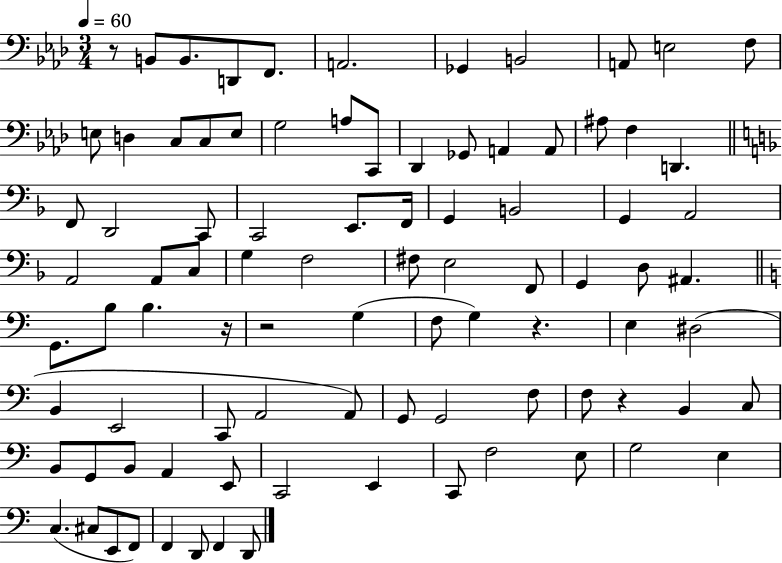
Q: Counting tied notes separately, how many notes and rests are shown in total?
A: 90